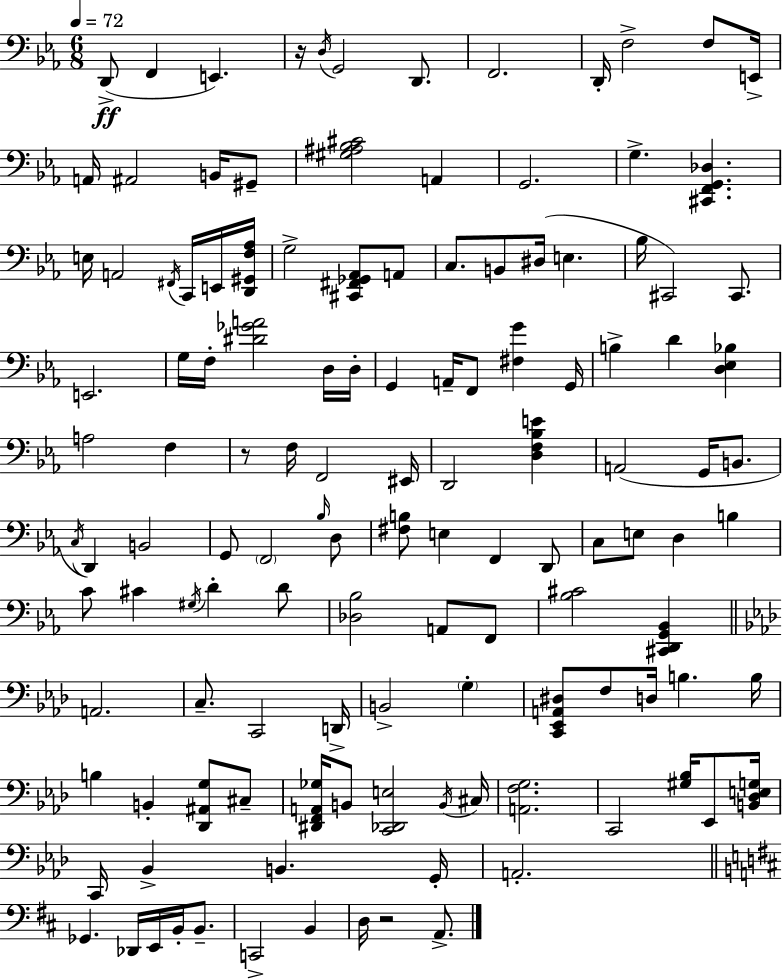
X:1
T:
M:6/8
L:1/8
Q:1/4=72
K:Cm clef=bass
(!ff!!accent!D,, F,,2 =E,,3) | z/2 {/D,/2} G,,4 D,,3/2 | F,,6 | .D,,/2 !accent!F,4 F, !accent!=E,,/2 |
=A,,/2 ^A,,4 =B,,/2 !tenuto!^G,, | [^G,^A,B,^C]4 =A,,2 | G,,6 | !accent!G,3 [^C,,F,,G,,_D,]3 |
=E,/2 =A,,4 {/^F,,/2} C,,/2 =E,,/2 [D,,^G,,=F,_A,]/2 | !accent!G,4 [^C,,^F,,_G,,A,,] =A,, | C,3/2 =B,, (^D,/2 =E,3 | B,/2 ^C,,4) ^C,,3/2 |
=E,,6 | G,/2 .F,/2 [^D_G=A]4 =D,/2 .=D,/2 | G,,2 !tenuto!=A,,/2 F,, [^F,G]2 G,,/2 | !accent!=B,2 D2 [D,E,_B,]2 |
=A,4 F,2 | z F,/2 F,,4 ^E,,/2 | D,,4 [D,F,B,=E]2 | (=A,,4 G,,/2 =B,,3/2 |
{/C,/2} D,,2) =B,,4 | G,, F,,4 {B,/2} D, | [^F,=B,] =E,2 =F,,2 D,, | C, =E, D,2 =B,2 |
C ^C2 {/^G,/2} .D2 D | [_D,B,]4 =A,, F,, | [B,^C]4 [^C,,D,,G,,B,,]2 ||
K:Ab clef=bass
=A,,6 | !tenuto!C,3/2 C,,4 !accent!=D,,/2 | !accent!=B,,4 .G,2 | [C,,E,,=A,,^D,] F, =D,/2 =B,3 =B,/2 |
=B,2 .=B,,2 [D,,^A,,G,] !tenuto!^C, | [^D,,F,,=A,,_G,]/2 =B,, [C,,_D,,=E,]4 {/=B,,/2} ^C,/2 | [=A,,F,G,]6 | C,,4 [^G,B,]/2 E,, [=B,,D,=E,=G,]/2 |
C,,/2 !accent!B,,2 =B,,3 .G,,/2 | .=A,,6 ||
K:D clef=bass
_G,,3 _D,,/2 E,,/2 .B,,/2 !tenuto!B,,3/2 | !accent!=C,,4 B,,2 | D,/2 z4 !accent!A,,3/2 |]